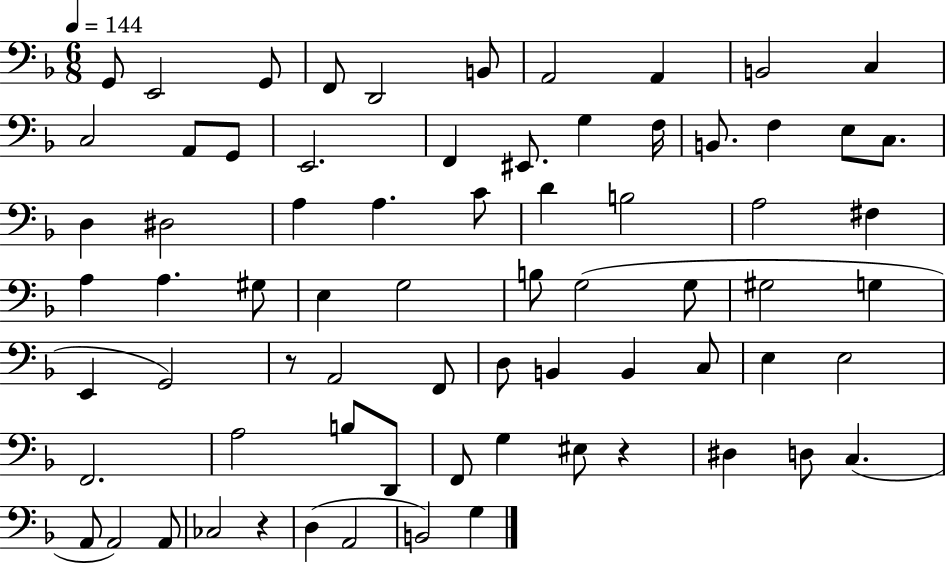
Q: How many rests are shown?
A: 3